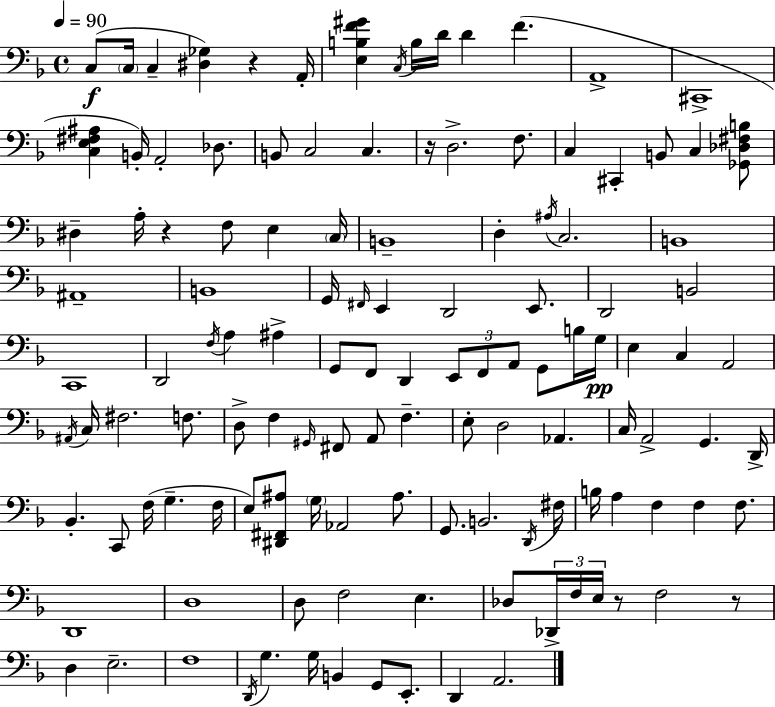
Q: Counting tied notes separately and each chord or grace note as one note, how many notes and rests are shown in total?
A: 125